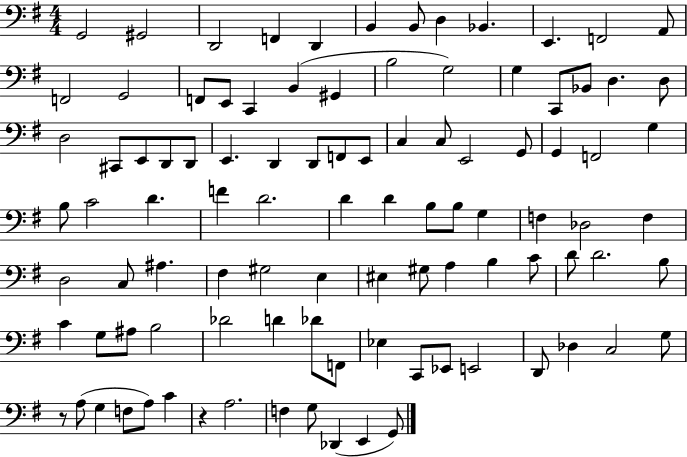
{
  \clef bass
  \numericTimeSignature
  \time 4/4
  \key g \major
  g,2 gis,2 | d,2 f,4 d,4 | b,4 b,8 d4 bes,4. | e,4. f,2 a,8 | \break f,2 g,2 | f,8 e,8 c,4 b,4( gis,4 | b2 g2) | g4 c,8 bes,8 d4. d8 | \break d2 cis,8 e,8 d,8 d,8 | e,4. d,4 d,8 f,8 e,8 | c4 c8 e,2 g,8 | g,4 f,2 g4 | \break b8 c'2 d'4. | f'4 d'2. | d'4 d'4 b8 b8 g4 | f4 des2 f4 | \break d2 c8 ais4. | fis4 gis2 e4 | eis4 gis8 a4 b4 c'8 | d'8 d'2. b8 | \break c'4 g8 ais8 b2 | des'2 d'4 des'8 f,8 | ees4 c,8 ees,8 e,2 | d,8 des4 c2 g8 | \break r8 a8( g4 f8 a8) c'4 | r4 a2. | f4 g8 des,4( e,4 g,8) | \bar "|."
}